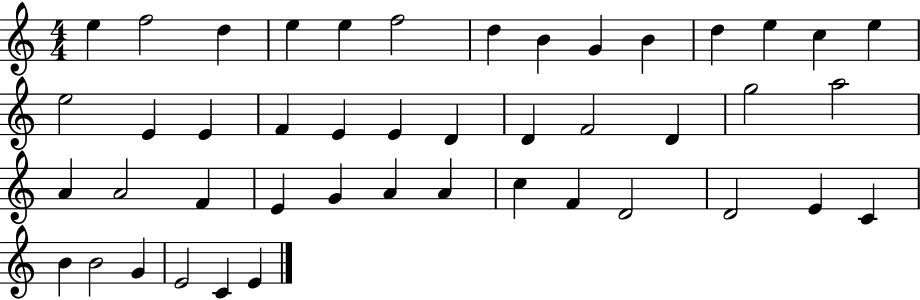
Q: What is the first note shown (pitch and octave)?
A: E5